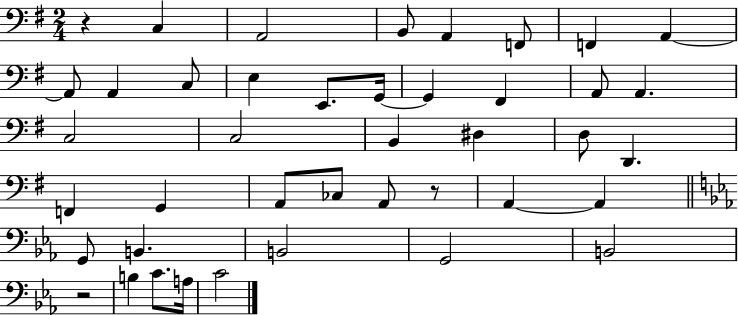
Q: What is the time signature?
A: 2/4